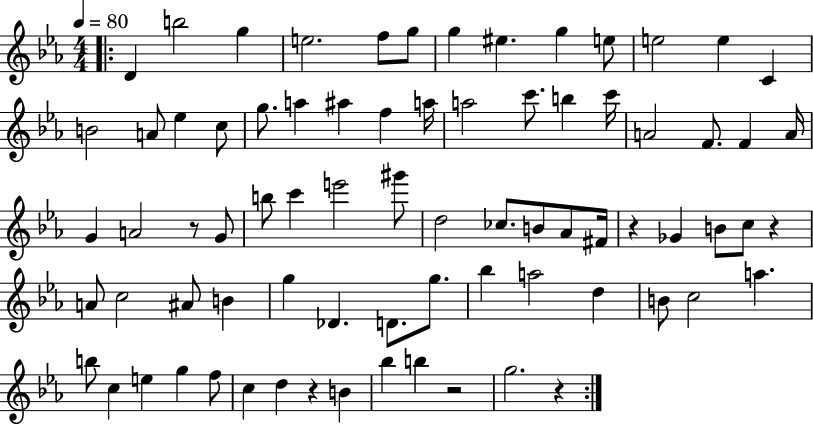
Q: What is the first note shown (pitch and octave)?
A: D4